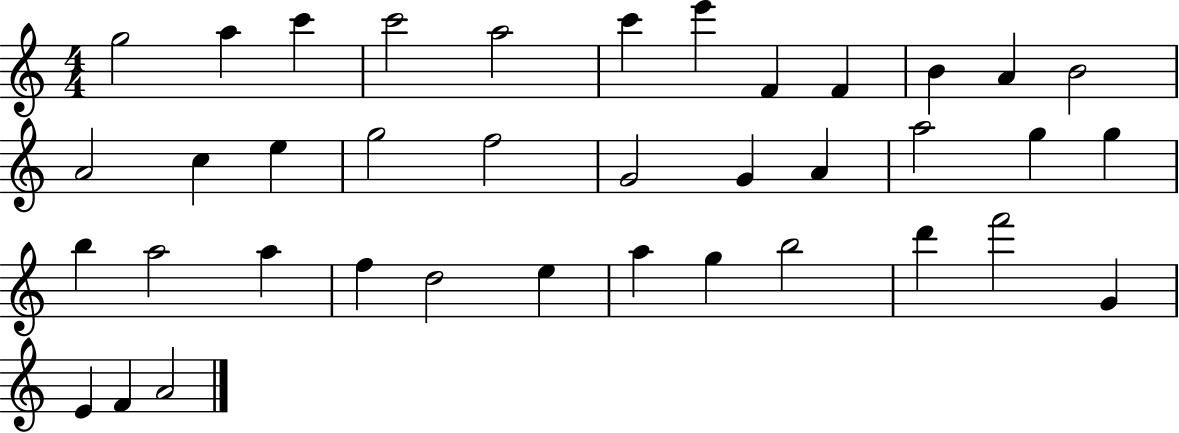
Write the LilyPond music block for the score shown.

{
  \clef treble
  \numericTimeSignature
  \time 4/4
  \key c \major
  g''2 a''4 c'''4 | c'''2 a''2 | c'''4 e'''4 f'4 f'4 | b'4 a'4 b'2 | \break a'2 c''4 e''4 | g''2 f''2 | g'2 g'4 a'4 | a''2 g''4 g''4 | \break b''4 a''2 a''4 | f''4 d''2 e''4 | a''4 g''4 b''2 | d'''4 f'''2 g'4 | \break e'4 f'4 a'2 | \bar "|."
}